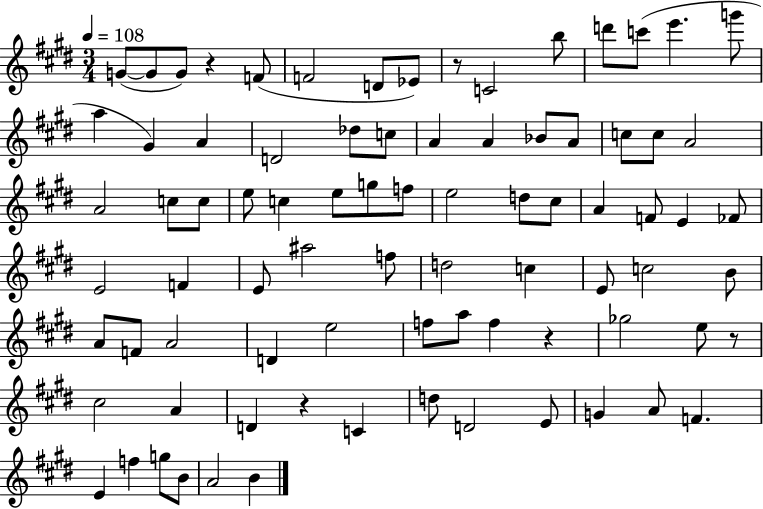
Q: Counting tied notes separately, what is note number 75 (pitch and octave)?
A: B4